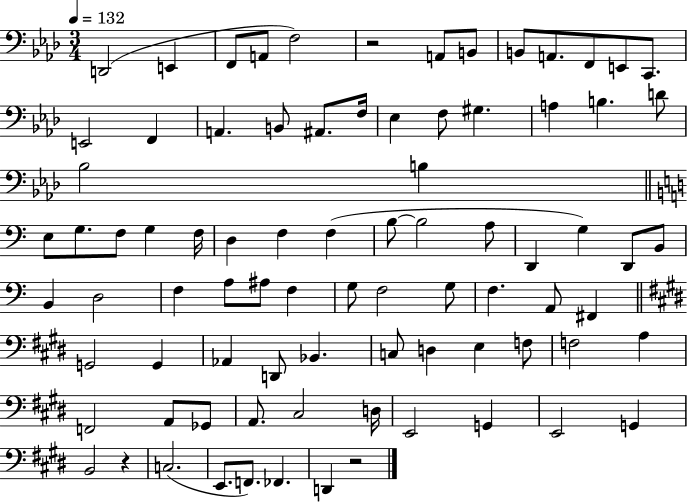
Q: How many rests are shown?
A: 3